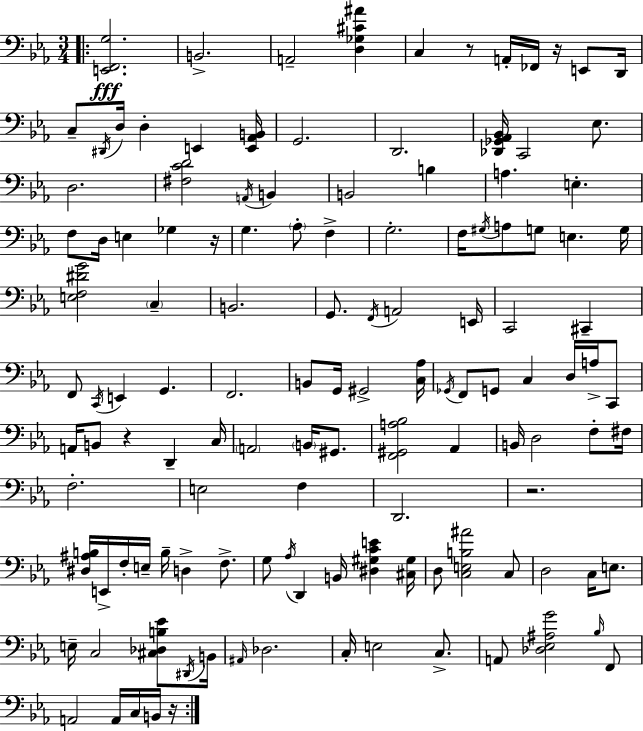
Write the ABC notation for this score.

X:1
T:
M:3/4
L:1/8
K:Eb clef=bass
|: !fff![=E,,F,,G,]6 | !accent!=B,,6 | !tenuto!=A,,4 [D,_G,^C^A]2 | C,2 z .=A,,/2 _F,,/2 z/2 =E,, D,,/2 |
!tenuto!C, {/^D,,/2} =D,/2 .=D,2 =E,,2 [=E,,A,,=B,,]/2 | G,,6 | D,,6 | [_D,,_G,,A,,B,,]/2 C,,4 E,3/2 |
D,6 | [^F,CD]4 {/=A,,/2} =B,,2 | =B,,4 =B,2 | =A,3 .=E,3 |
F, D,/2 =E,2 _G,2 z/2 | G,3 .A, !accent!F,2 | .G,6 | F,/2 {/^G,/2} =A, =G, =E,3 =G,/2 |
[=E,F,^DG]4 !tenuto!C,2 | =B,,6 | G,,3/2 {/F,,/2} =A,,4 =E,,/2 | C,,4 !tenuto!^C,,2 |
F,, {/C,,/2} =E,,2 G,,3 | F,,6 | =B,, G,,/2 !accent!^G,,4 [C,A,]/2 | {/_G,,/2} F,, =G,, C,2 D,/2 !accent!=A,/2 C,, |
=A,,/2 =B,, z2 !tenuto!D,,2 C,/2 | =A,,4 =B,,/2 ^G,,3/2 | [F,,^G,,=A,B,]4 _A,,2 | =B,,/2 D,4 .F, ^F,/2 |
.F,6 | =E,4 F,2 | D,,6 | z6 |
[^D,^A,=B,]/2 !accent!=E,,/2 .F,/2 !tenuto!=E,/2 !tenuto!=B,/2 !accent!=D,2 !accent!F,3/2 | G, {/A,/2} D,,2 =B,,/2 [^D,^G,C=E]2 [^C,^G,]/2 | D, [C,=E,=B,^A]4 C, | D,4 C,/2 =E,3/2 |
!tenuto!=E,/2 C,4 [^C,_D,=B,_E] {/^D,,/2} =B,,/2 | {^A,,/2} _D,6 | .C,/2 =E,4 !accent!C,3/2 | =A,, [_D,E,^A,G]4 {B,/2} F,, |
=A,,4 =A,,/2 C,/2 =B,,/2 z/2 :|